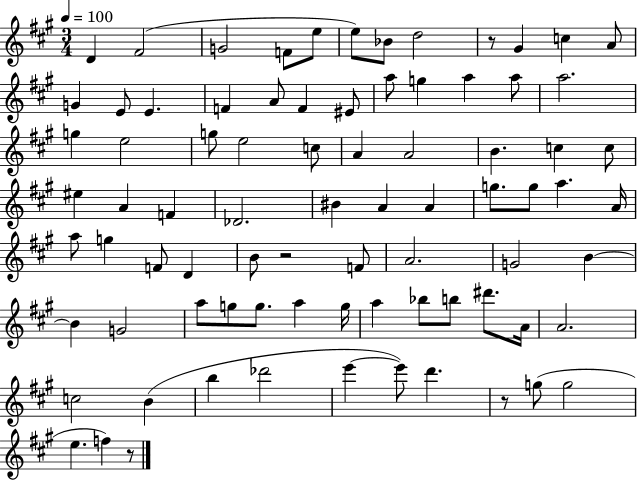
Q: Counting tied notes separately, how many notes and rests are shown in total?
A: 81